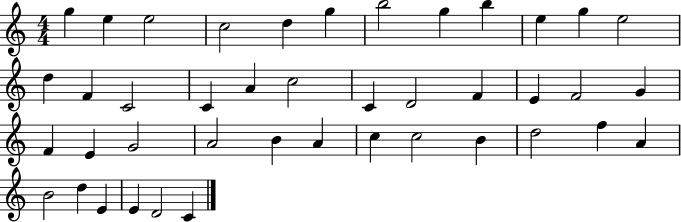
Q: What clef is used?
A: treble